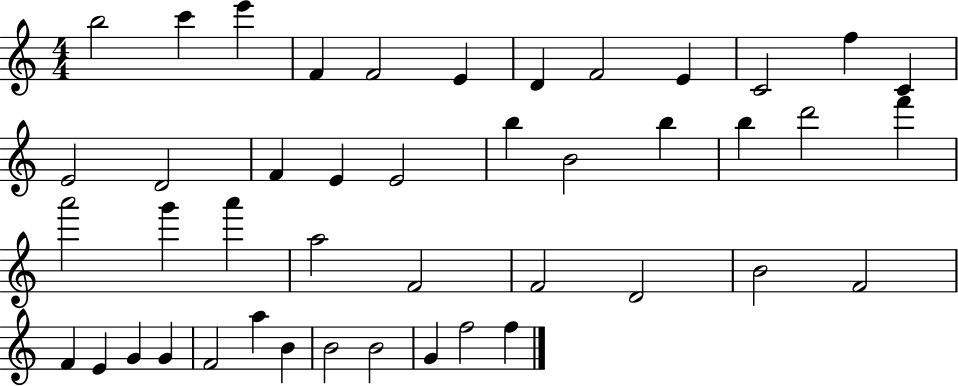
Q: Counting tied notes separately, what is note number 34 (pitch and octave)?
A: E4